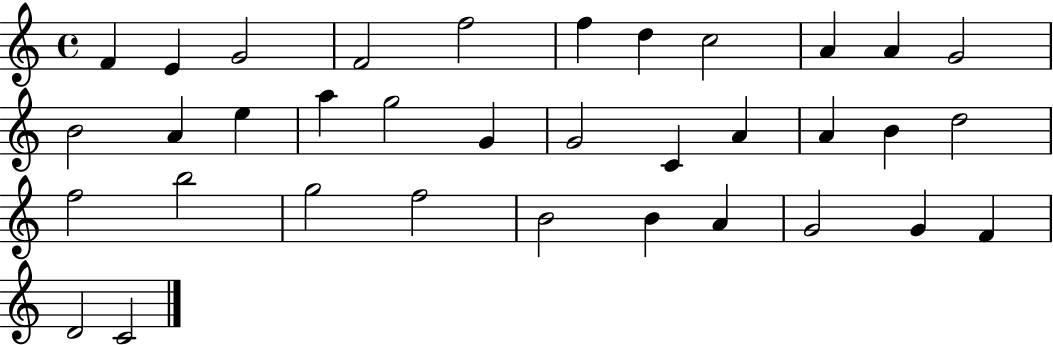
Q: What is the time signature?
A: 4/4